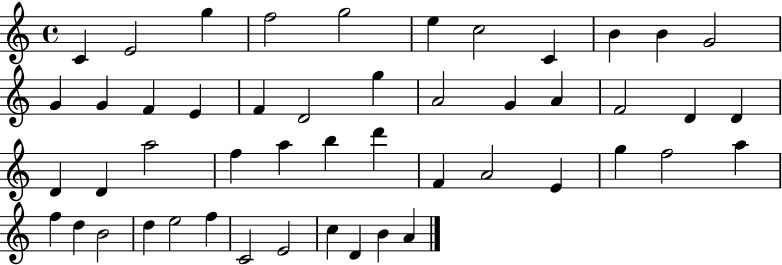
{
  \clef treble
  \time 4/4
  \defaultTimeSignature
  \key c \major
  c'4 e'2 g''4 | f''2 g''2 | e''4 c''2 c'4 | b'4 b'4 g'2 | \break g'4 g'4 f'4 e'4 | f'4 d'2 g''4 | a'2 g'4 a'4 | f'2 d'4 d'4 | \break d'4 d'4 a''2 | f''4 a''4 b''4 d'''4 | f'4 a'2 e'4 | g''4 f''2 a''4 | \break f''4 d''4 b'2 | d''4 e''2 f''4 | c'2 e'2 | c''4 d'4 b'4 a'4 | \break \bar "|."
}